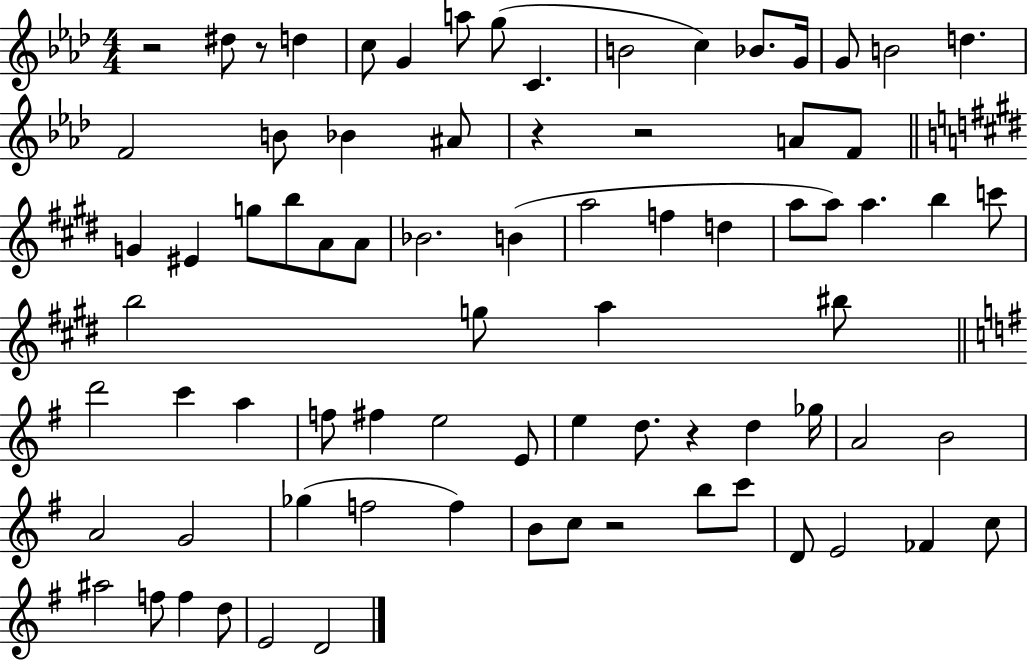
{
  \clef treble
  \numericTimeSignature
  \time 4/4
  \key aes \major
  r2 dis''8 r8 d''4 | c''8 g'4 a''8 g''8( c'4. | b'2 c''4) bes'8. g'16 | g'8 b'2 d''4. | \break f'2 b'8 bes'4 ais'8 | r4 r2 a'8 f'8 | \bar "||" \break \key e \major g'4 eis'4 g''8 b''8 a'8 a'8 | bes'2. b'4( | a''2 f''4 d''4 | a''8 a''8) a''4. b''4 c'''8 | \break b''2 g''8 a''4 bis''8 | \bar "||" \break \key g \major d'''2 c'''4 a''4 | f''8 fis''4 e''2 e'8 | e''4 d''8. r4 d''4 ges''16 | a'2 b'2 | \break a'2 g'2 | ges''4( f''2 f''4) | b'8 c''8 r2 b''8 c'''8 | d'8 e'2 fes'4 c''8 | \break ais''2 f''8 f''4 d''8 | e'2 d'2 | \bar "|."
}